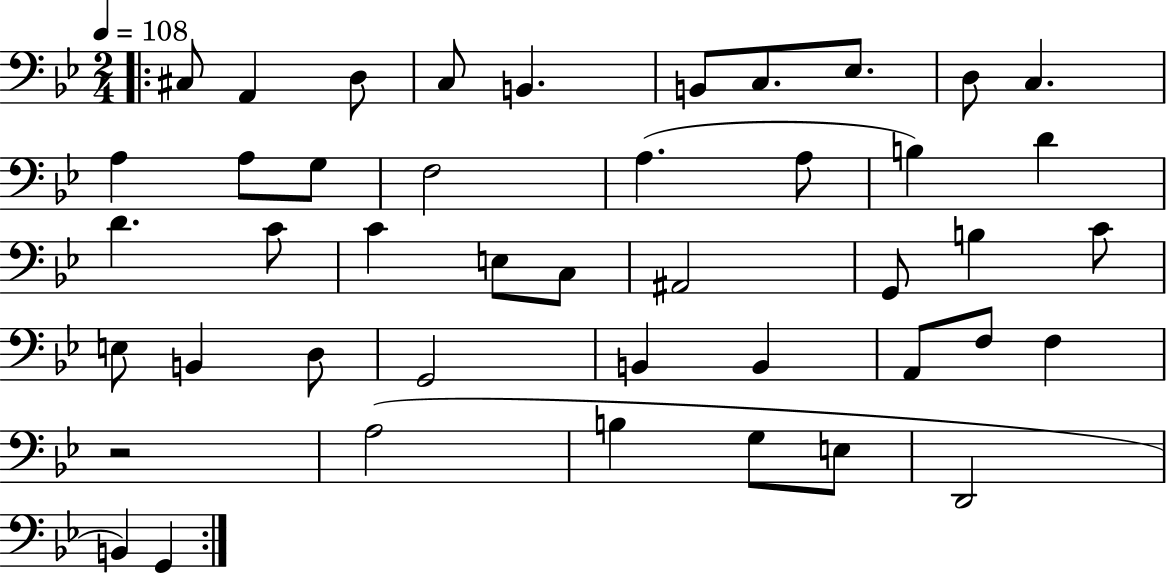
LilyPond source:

{
  \clef bass
  \numericTimeSignature
  \time 2/4
  \key bes \major
  \tempo 4 = 108
  \repeat volta 2 { \bar ".|:" cis8 a,4 d8 | c8 b,4. | b,8 c8. ees8. | d8 c4. | \break a4 a8 g8 | f2 | a4.( a8 | b4) d'4 | \break d'4. c'8 | c'4 e8 c8 | ais,2 | g,8 b4 c'8 | \break e8 b,4 d8 | g,2 | b,4 b,4 | a,8 f8 f4 | \break r2 | a2( | b4 g8 e8 | d,2 | \break b,4) g,4 | }
}